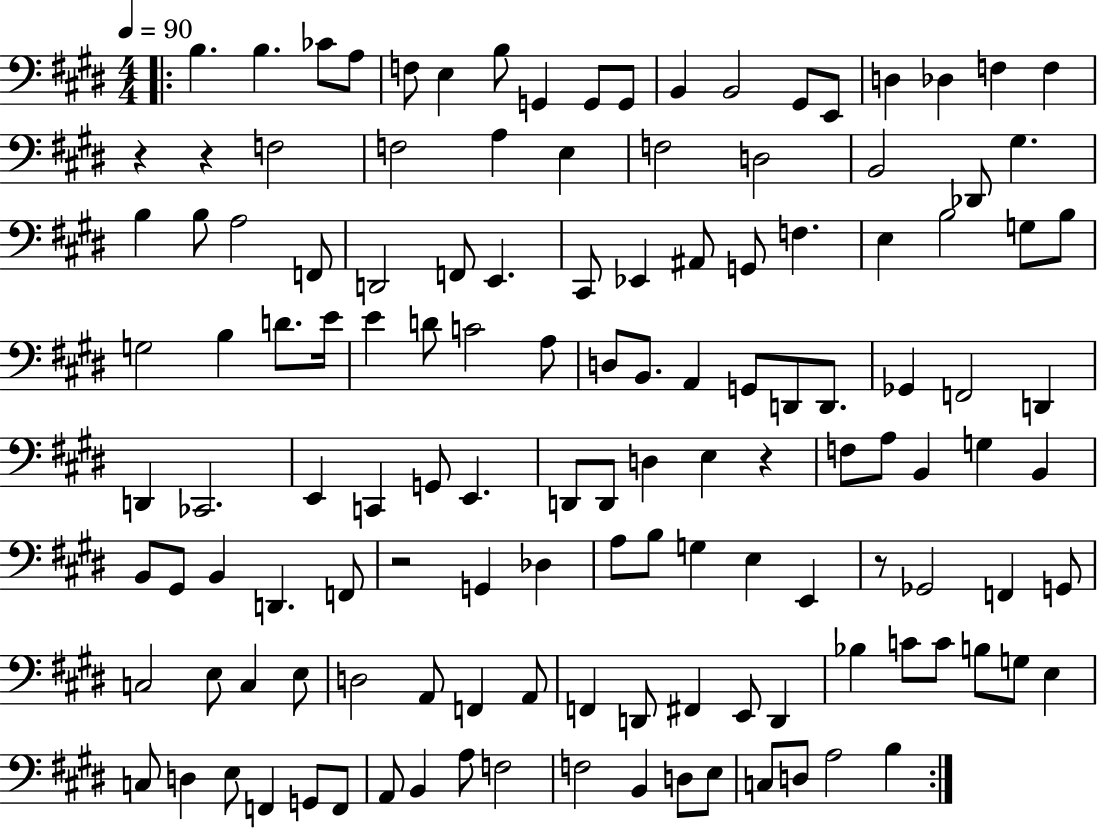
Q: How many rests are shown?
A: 5